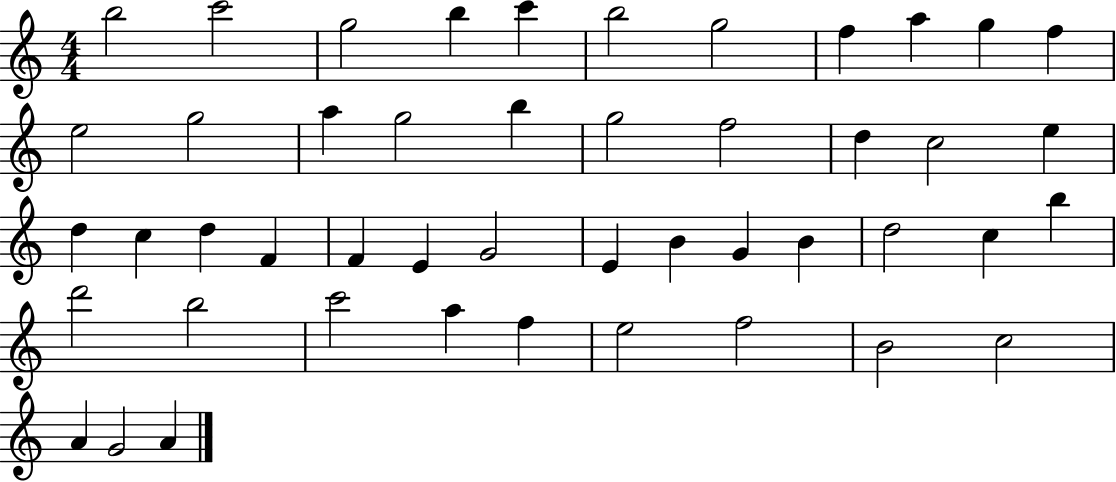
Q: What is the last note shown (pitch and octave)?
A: A4